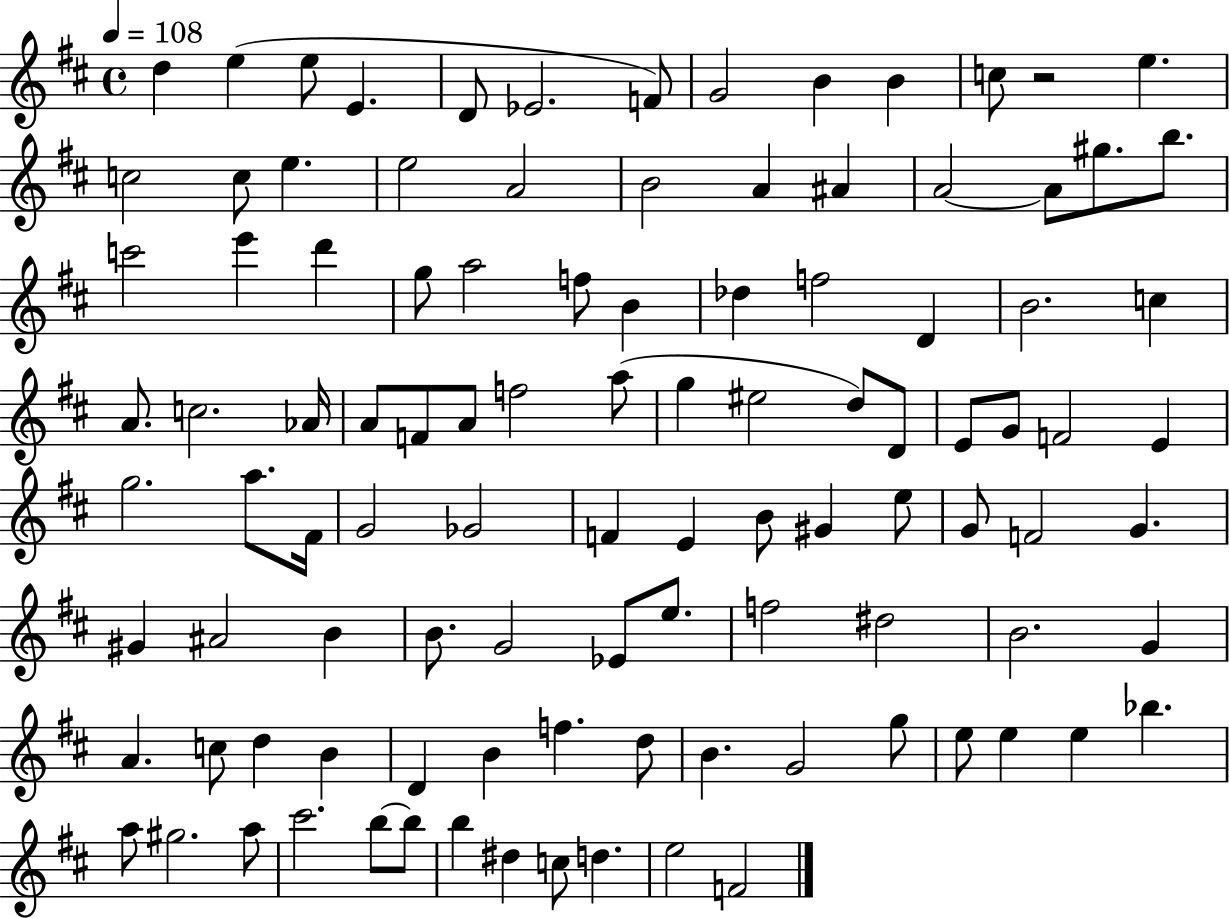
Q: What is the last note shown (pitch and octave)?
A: F4